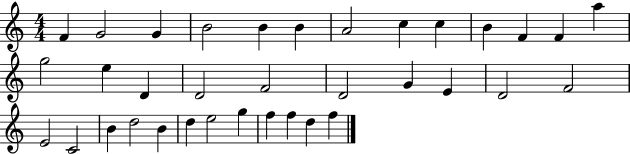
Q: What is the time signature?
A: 4/4